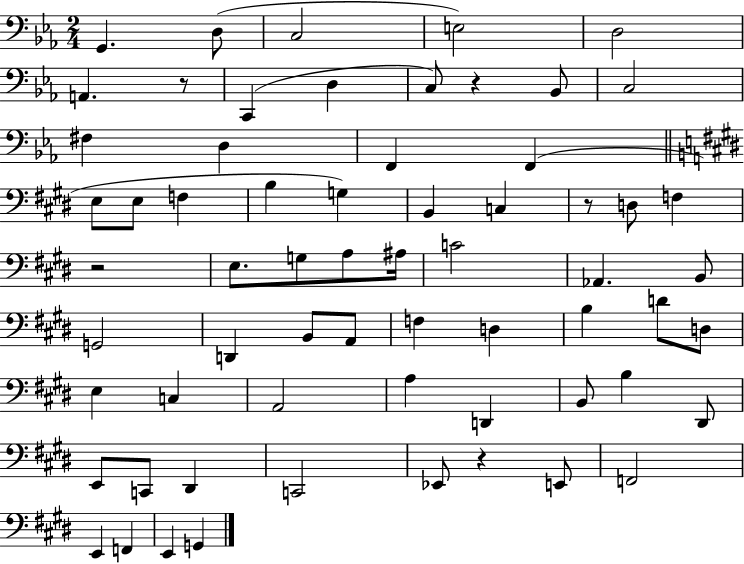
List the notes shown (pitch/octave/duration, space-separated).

G2/q. D3/e C3/h E3/h D3/h A2/q. R/e C2/q D3/q C3/e R/q Bb2/e C3/h F#3/q D3/q F2/q F2/q E3/e E3/e F3/q B3/q G3/q B2/q C3/q R/e D3/e F3/q R/h E3/e. G3/e A3/e A#3/s C4/h Ab2/q. B2/e G2/h D2/q B2/e A2/e F3/q D3/q B3/q D4/e D3/e E3/q C3/q A2/h A3/q D2/q B2/e B3/q D#2/e E2/e C2/e D#2/q C2/h Eb2/e R/q E2/e F2/h E2/q F2/q E2/q G2/q